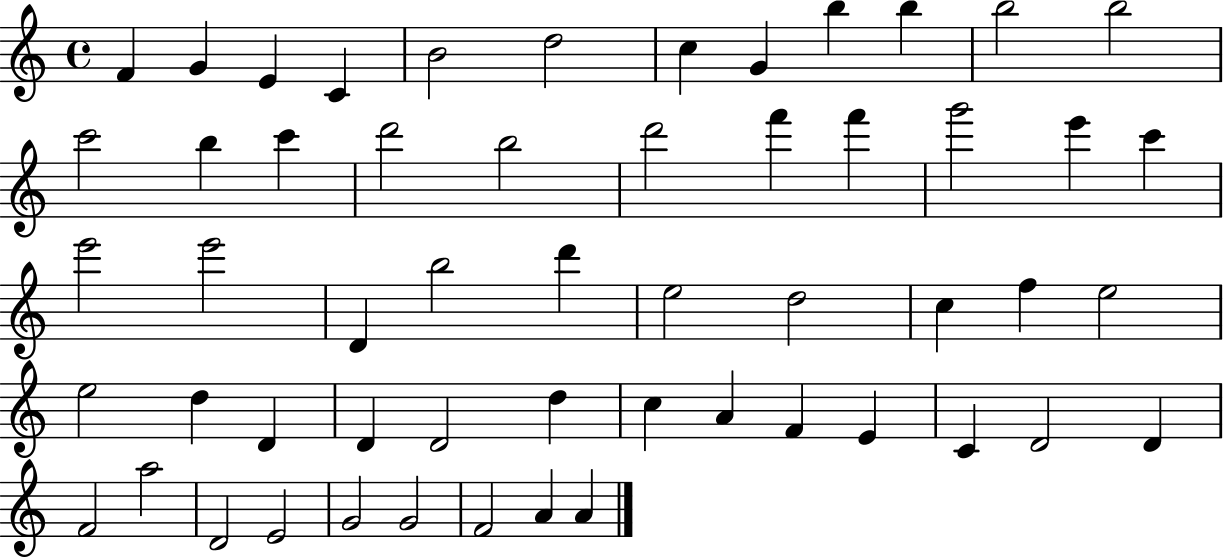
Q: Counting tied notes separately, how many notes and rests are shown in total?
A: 55